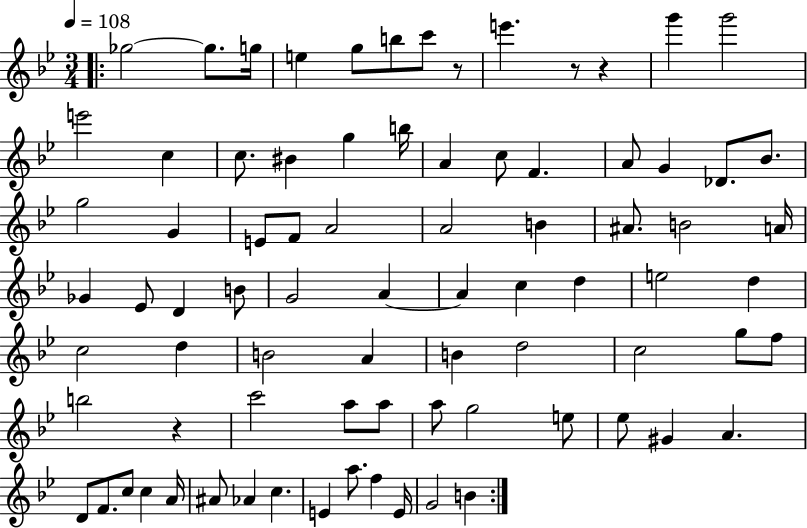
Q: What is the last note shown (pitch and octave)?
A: B4